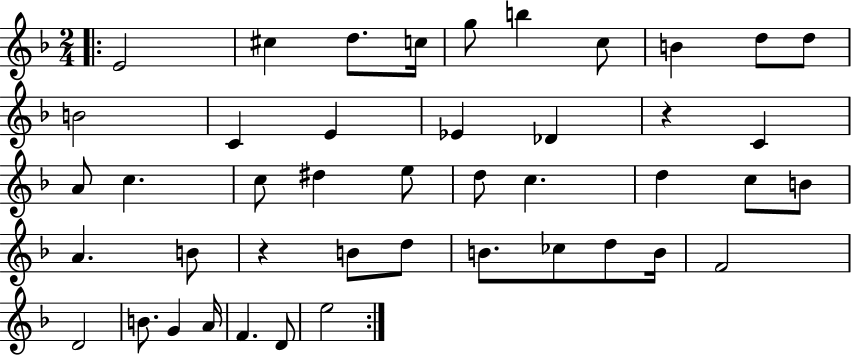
E4/h C#5/q D5/e. C5/s G5/e B5/q C5/e B4/q D5/e D5/e B4/h C4/q E4/q Eb4/q Db4/q R/q C4/q A4/e C5/q. C5/e D#5/q E5/e D5/e C5/q. D5/q C5/e B4/e A4/q. B4/e R/q B4/e D5/e B4/e. Cb5/e D5/e B4/s F4/h D4/h B4/e. G4/q A4/s F4/q. D4/e E5/h